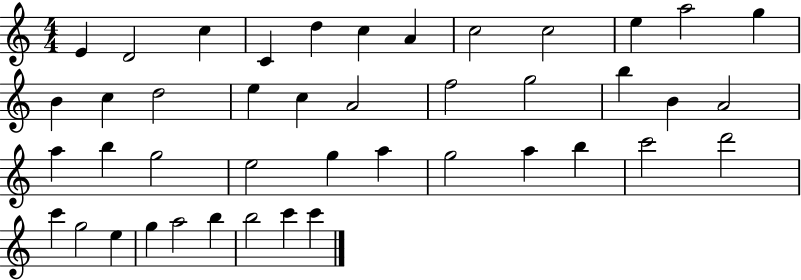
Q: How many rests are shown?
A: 0